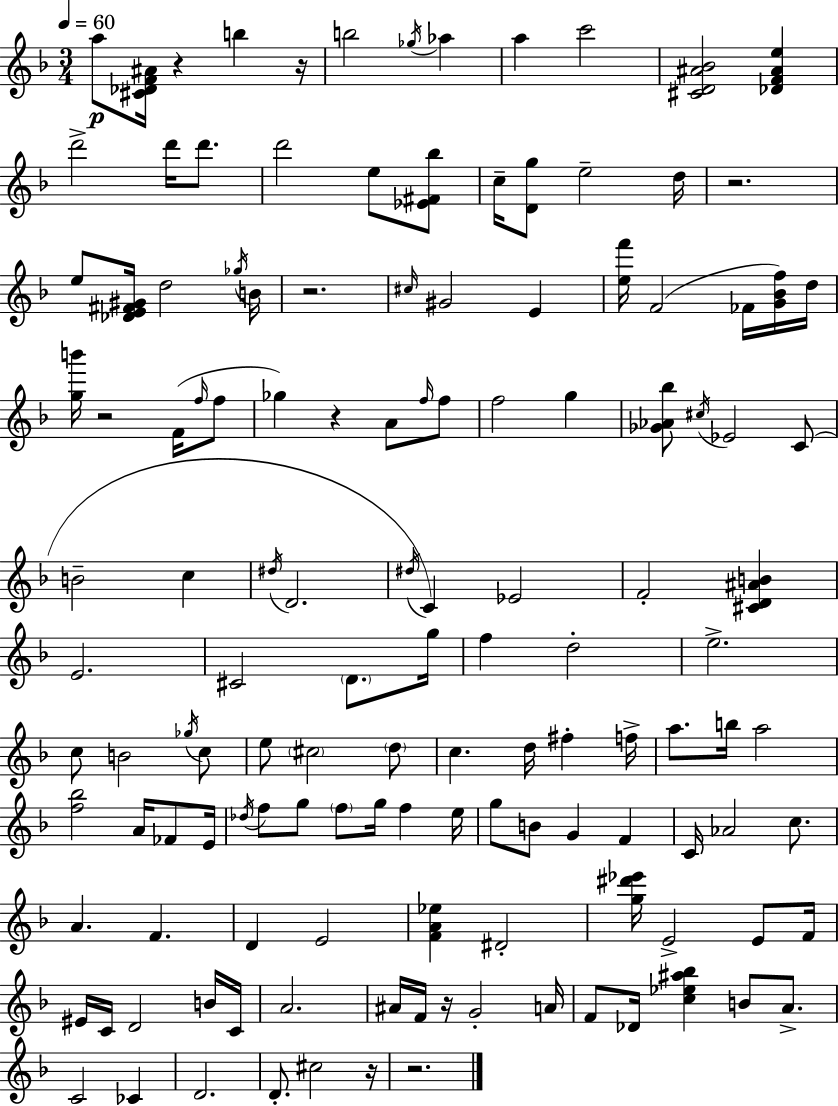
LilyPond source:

{
  \clef treble
  \numericTimeSignature
  \time 3/4
  \key d \minor
  \tempo 4 = 60
  a''8\p <cis' des' f' ais'>16 r4 b''4 r16 | b''2 \acciaccatura { ges''16 } aes''4 | a''4 c'''2 | <cis' d' ais' bes'>2 <des' f' ais' e''>4 | \break d'''2-> d'''16 d'''8. | d'''2 e''8 <ees' fis' bes''>8 | c''16-- <d' g''>8 e''2-- d''16 | r2. | \break e''8 <des' e' fis' gis'>16 d''2 \acciaccatura { ges''16 } b'16 | r2. | \grace { cis''16 } gis'2 e'4 | <e'' f'''>16 f'2( fes'16 <g' bes' f''>16) d''16 | \break <g'' b'''>16 r2 f'16( \grace { f''16 } f''8 | ges''4) r4 a'8 \grace { f''16 } f''8 | f''2 g''4 | <ges' aes' bes''>8 \acciaccatura { cis''16 } ees'2 c'8( | \break b'2-- c''4 | \acciaccatura { dis''16 } d'2. | \acciaccatura { dis''16 }) c'4 ees'2 | f'2-. <cis' d' ais' b'>4 | \break e'2. | cis'2 \parenthesize d'8. g''16 | f''4 d''2-. | e''2.-> | \break c''8 b'2 \acciaccatura { ges''16 } c''8 | e''8 \parenthesize cis''2 \parenthesize d''8 | c''4. d''16 fis''4-. f''16-> | a''8. b''16 a''2 | \break <f'' bes''>2 a'16 fes'8 e'16 | \acciaccatura { des''16 } f''8 g''8 \parenthesize f''8 g''16 f''4 e''16 | g''8 b'8 g'4 f'4 | c'16 aes'2 c''8. | \break a'4. f'4. | d'4 e'2 | <f' a' ees''>4 dis'2-. | <g'' dis''' ees'''>16 e'2-> e'8 f'16 | \break eis'16 c'16 d'2 b'16 c'16 | a'2. | ais'16 f'16 r16 g'2-. a'16 | f'8 des'16 <c'' ees'' ais'' bes''>4 b'8 a'8.-> | \break c'2 ces'4 | d'2. | d'8.-. cis''2 r16 | r2. | \break \bar "|."
}